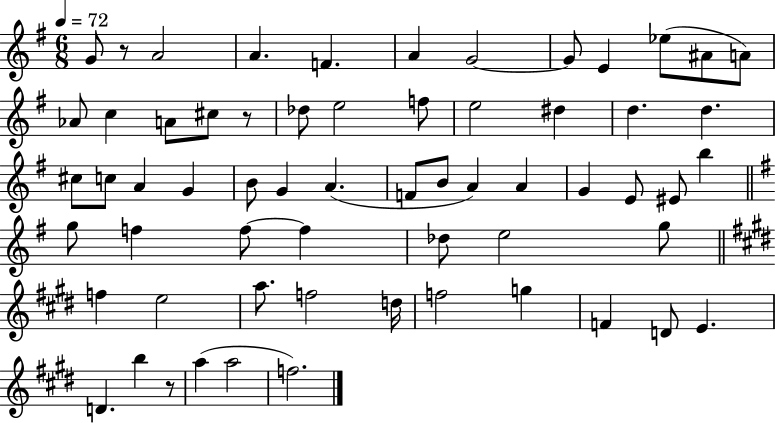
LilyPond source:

{
  \clef treble
  \numericTimeSignature
  \time 6/8
  \key g \major
  \tempo 4 = 72
  g'8 r8 a'2 | a'4. f'4. | a'4 g'2~ | g'8 e'4 ees''8( ais'8 a'8) | \break aes'8 c''4 a'8 cis''8 r8 | des''8 e''2 f''8 | e''2 dis''4 | d''4. d''4. | \break cis''8 c''8 a'4 g'4 | b'8 g'4 a'4.( | f'8 b'8 a'4) a'4 | g'4 e'8 eis'8 b''4 | \break \bar "||" \break \key g \major g''8 f''4 f''8~ f''4 | des''8 e''2 g''8 | \bar "||" \break \key e \major f''4 e''2 | a''8. f''2 d''16 | f''2 g''4 | f'4 d'8 e'4. | \break d'4. b''4 r8 | a''4( a''2 | f''2.) | \bar "|."
}